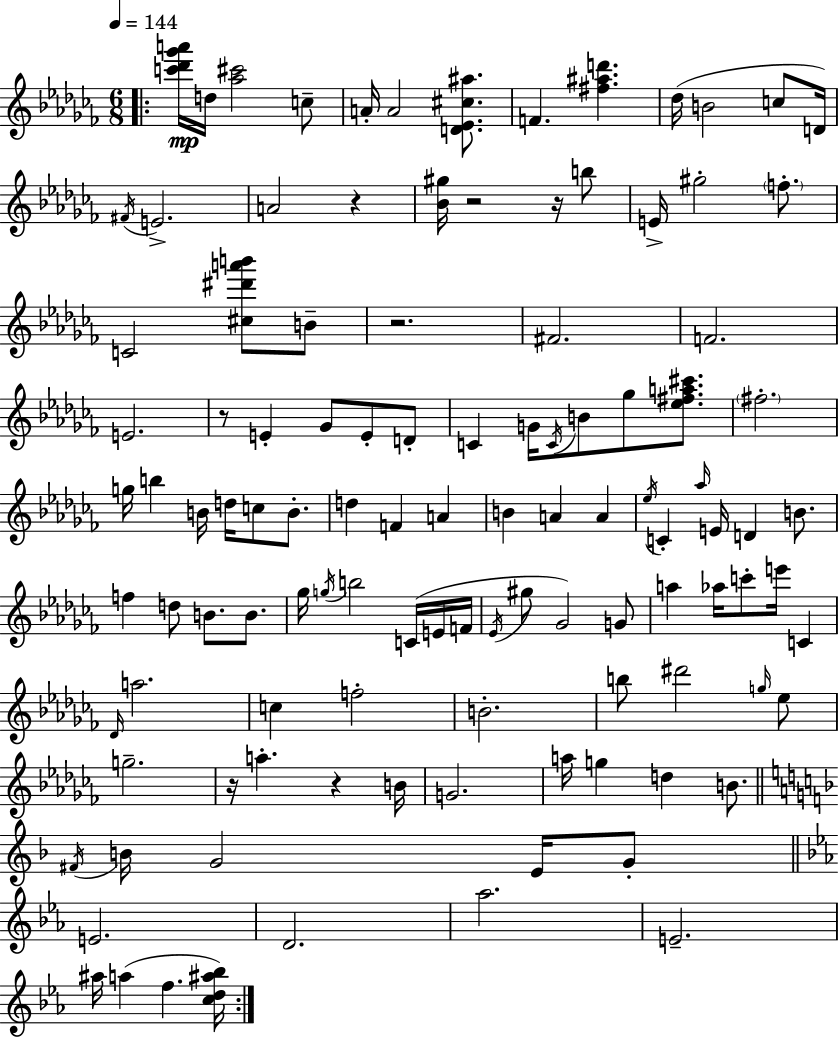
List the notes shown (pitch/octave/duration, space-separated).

[C6,Db6,Gb6,A6]/s D5/s [Ab5,C#6]/h C5/e A4/s A4/h [D4,Eb4,C#5,A#5]/e. F4/q. [F#5,A#5,D6]/q. Db5/s B4/h C5/e D4/s {F#4/s} E4/h. A4/h R/q [Bb4,G#5]/s R/h R/s B5/e E4/s G#5/h F5/e. C4/h [C#5,D#6,A6,B6]/e B4/e R/h. F#4/h. F4/h. E4/h. R/e E4/q Gb4/e E4/e D4/e C4/q G4/s {C4/s} B4/e Gb5/e [Eb5,F#5,A5,C#6]/e. F#5/h. G5/s B5/q B4/s D5/s C5/e B4/e. D5/q F4/q A4/q B4/q A4/q A4/q {Eb5/s} C4/q {Ab5/s} E4/s D4/q B4/e. F5/q D5/e B4/e. B4/e. Gb5/s {G5/s} B5/h C4/s E4/s F4/s {Eb4/s} G#5/e Gb4/h G4/e A5/q Ab5/s C6/e E6/s C4/q {Db4/s} A5/h. C5/q F5/h B4/h. B5/e D#6/h {G5/s} Eb5/e G5/h. R/s A5/q. R/q B4/s G4/h. A5/s G5/q D5/q B4/e. {F#4/s} B4/s G4/h E4/s G4/e E4/h. D4/h. Ab5/h. E4/h. A#5/s A5/q F5/q. [C5,D5,A#5,Bb5]/s